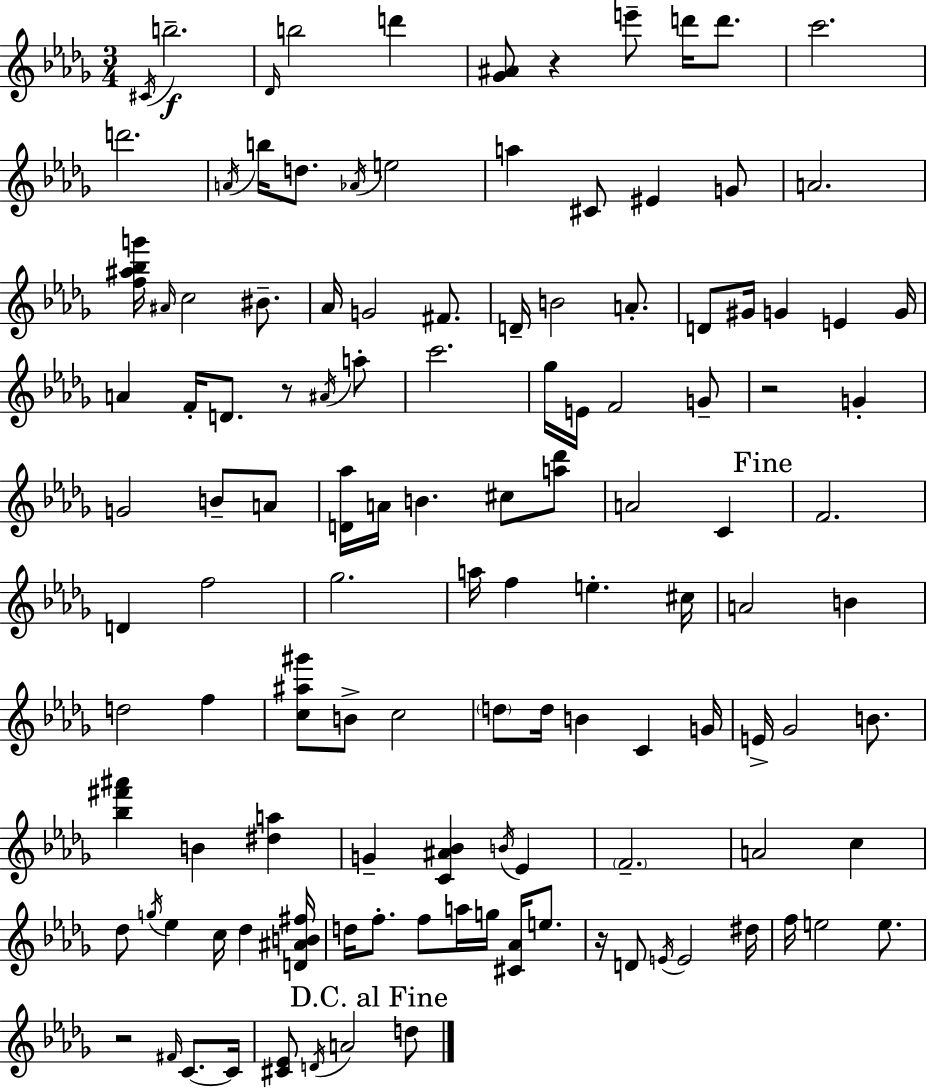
{
  \clef treble
  \numericTimeSignature
  \time 3/4
  \key bes \minor
  \acciaccatura { cis'16 }\f b''2.-- | \grace { des'16 } b''2 d'''4 | <ges' ais'>8 r4 e'''8-- d'''16 d'''8. | c'''2. | \break d'''2. | \acciaccatura { a'16 } b''16 d''8. \acciaccatura { aes'16 } e''2 | a''4 cis'8 eis'4 g'8 | a'2. | \break <f'' ais'' bes'' g'''>16 \grace { ais'16 } c''2 bis'8.-- | aes'16 g'2 fis'8. | d'16-- b'2 a'8.-. | d'8 gis'16 g'4 e'4 g'16 | \break a'4 f'16-. d'8. r8 \acciaccatura { ais'16 } a''8-. | c'''2. | ges''16 e'16 f'2 g'8-- | r2 g'4-. | \break g'2 b'8-- a'8 | <d' aes''>16 a'16 b'4. cis''8 <a'' des'''>8 | a'2 c'4 | \once \override Score.RehearsalMark.break-visibility = #begin-of-line-invisible \once \override Score.RehearsalMark.self-alignment-X = #RIGHT \mark "Fine" f'2. | \break d'4 f''2 | ges''2. | a''16 f''4 e''4.-. cis''16 | a'2 b'4 | \break d''2 f''4 | <c'' ais'' gis'''>8 b'8-> c''2 | \parenthesize d''8 d''16 b'4 c'4 g'16 | e'16-> ges'2 b'8. | \break <bes'' fis''' ais'''>4 b'4 <dis'' a''>4 | g'4-- <c' ais' bes'>4 \acciaccatura { b'16 } ees'4 | \parenthesize f'2.-- | a'2 c''4 | \break des''8 \acciaccatura { g''16 } ees''4 c''16 des''4 <d' ais' b' fis''>16 | d''16 f''8.-. f''8 a''16 g''16 <cis' aes'>16 e''8. | r16 d'8 \acciaccatura { e'16 } e'2 dis''16 | f''16 e''2 e''8. | \break r2 \grace { fis'16 } c'8.~ c'16 | <cis' ees'>8 \acciaccatura { d'16 } a'2 d''8 | \once \override Score.RehearsalMark.break-visibility = #begin-of-line-invisible \once \override Score.RehearsalMark.self-alignment-X = #RIGHT \mark "D.C. al Fine" \bar "|."
}